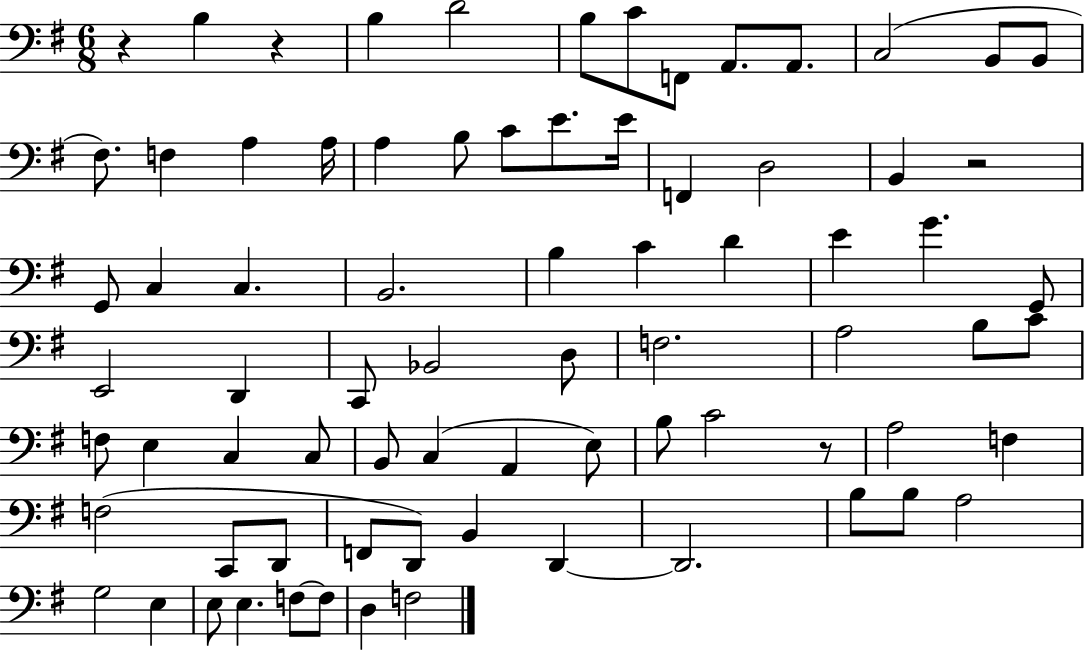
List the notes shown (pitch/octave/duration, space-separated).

R/q B3/q R/q B3/q D4/h B3/e C4/e F2/e A2/e. A2/e. C3/h B2/e B2/e F#3/e. F3/q A3/q A3/s A3/q B3/e C4/e E4/e. E4/s F2/q D3/h B2/q R/h G2/e C3/q C3/q. B2/h. B3/q C4/q D4/q E4/q G4/q. G2/e E2/h D2/q C2/e Bb2/h D3/e F3/h. A3/h B3/e C4/e F3/e E3/q C3/q C3/e B2/e C3/q A2/q E3/e B3/e C4/h R/e A3/h F3/q F3/h C2/e D2/e F2/e D2/e B2/q D2/q D2/h. B3/e B3/e A3/h G3/h E3/q E3/e E3/q. F3/e F3/e D3/q F3/h